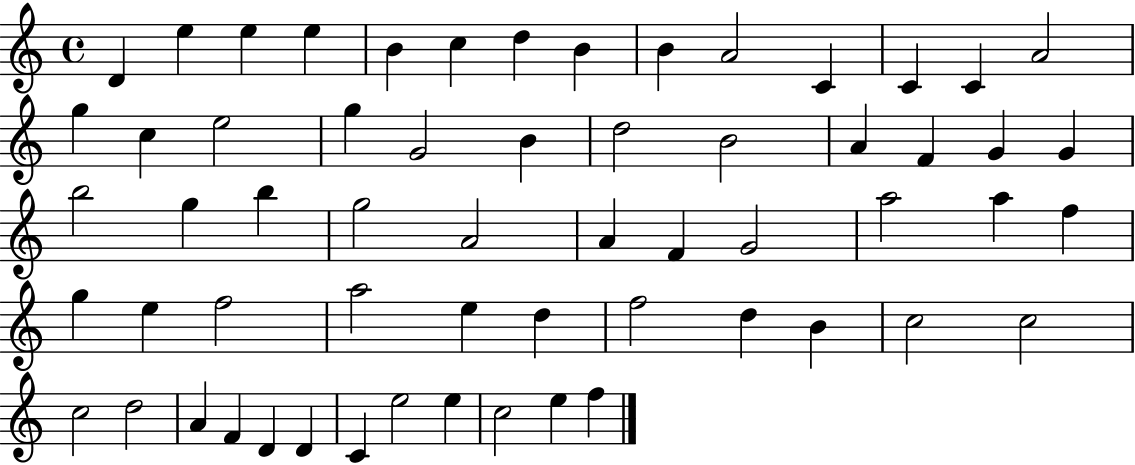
X:1
T:
M:C
L:1/8
K:C
D2 e2 e2 e2 | B2 c2 d2 B2 | B2 A4 C2 | C2 C2 A4 |
g2 c2 e4 | g2 G4 B2 | d4 B4 | A2 F2 G2 G2 |
b4 g2 b2 | g4 A4 | A2 F2 G4 | a4 a2 f2 |
g2 e2 f4 | a4 e2 d2 | f4 d2 B2 | c4 c4 |
c4 d4 | A2 F2 D2 D2 | C2 e4 e2 | c4 e2 f2 |]